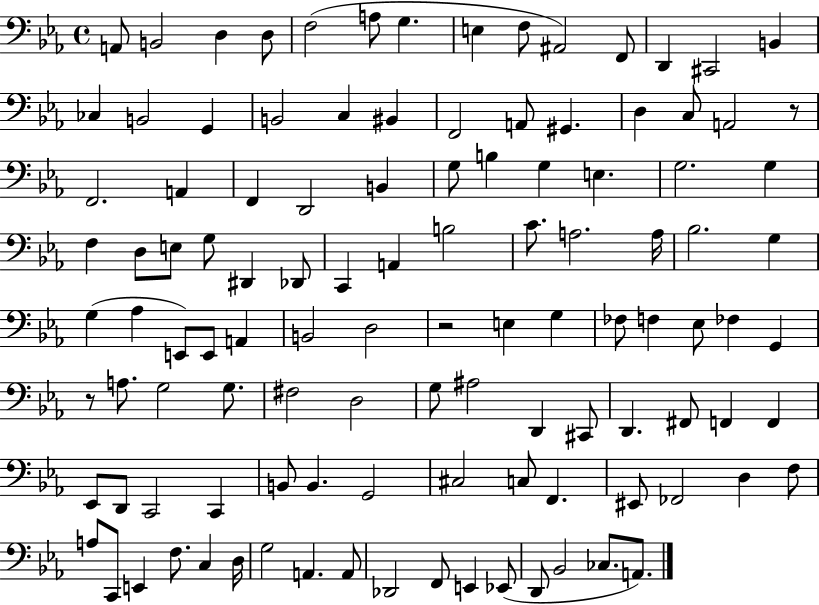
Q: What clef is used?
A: bass